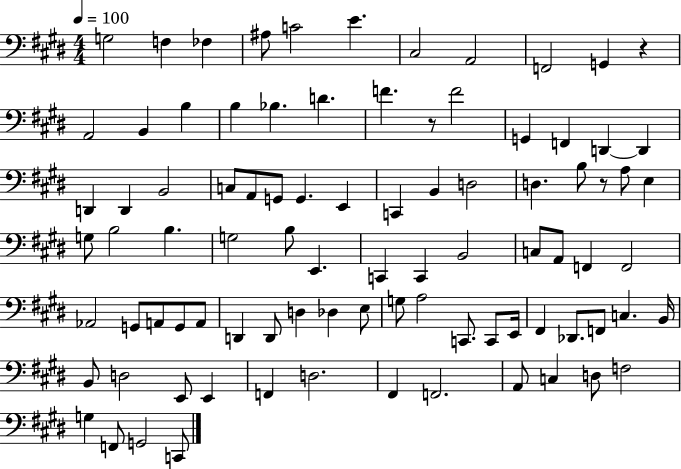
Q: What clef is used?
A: bass